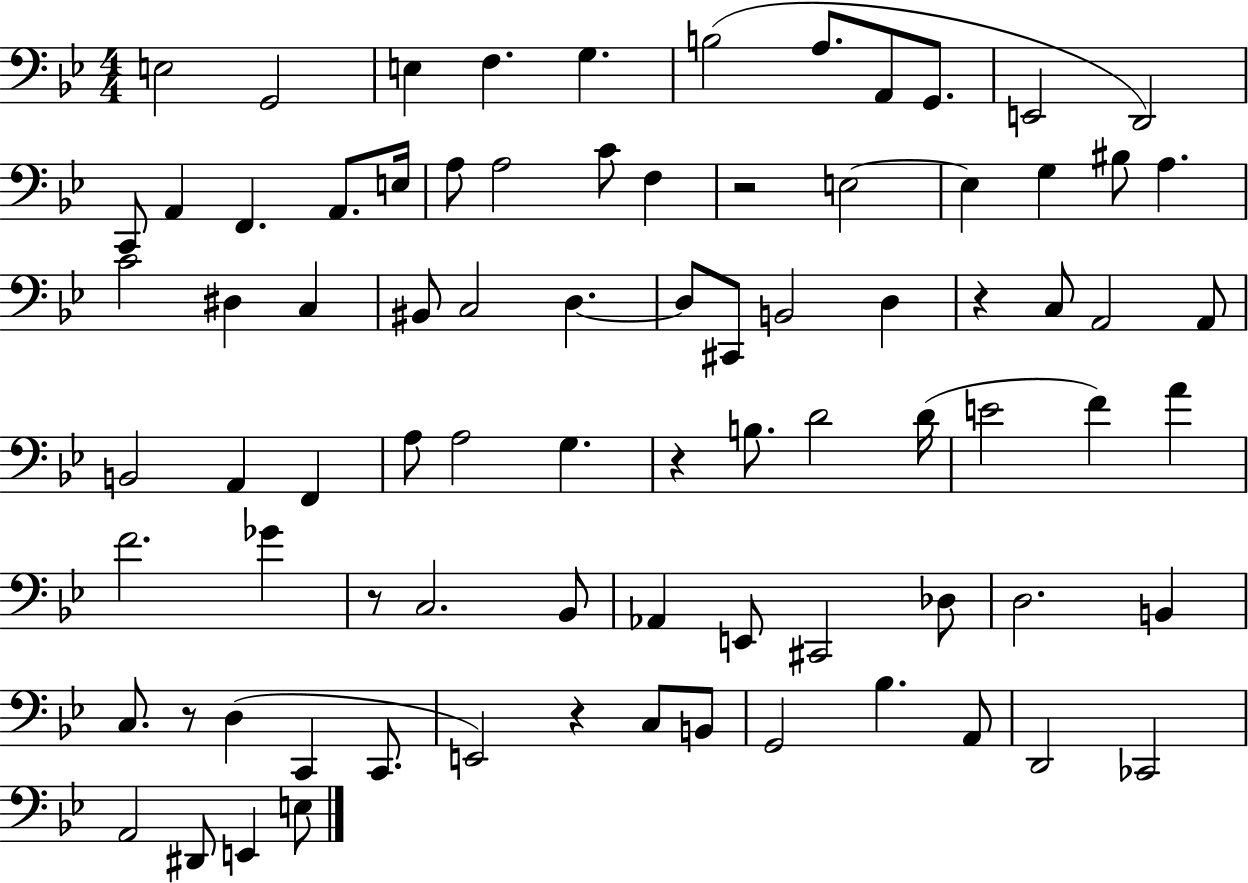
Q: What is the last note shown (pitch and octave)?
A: E3